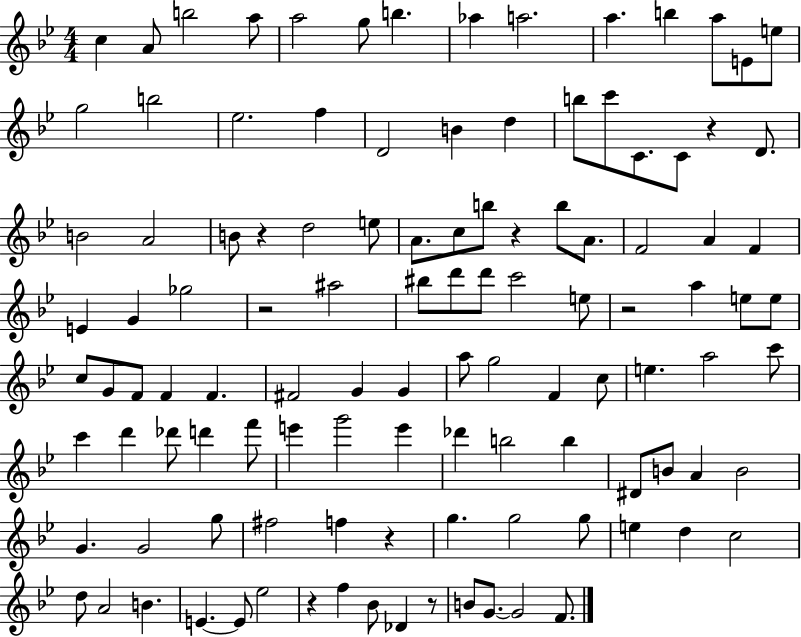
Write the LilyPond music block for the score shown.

{
  \clef treble
  \numericTimeSignature
  \time 4/4
  \key bes \major
  c''4 a'8 b''2 a''8 | a''2 g''8 b''4. | aes''4 a''2. | a''4. b''4 a''8 e'8 e''8 | \break g''2 b''2 | ees''2. f''4 | d'2 b'4 d''4 | b''8 c'''8 c'8. c'8 r4 d'8. | \break b'2 a'2 | b'8 r4 d''2 e''8 | a'8. c''8 b''8 r4 b''8 a'8. | f'2 a'4 f'4 | \break e'4 g'4 ges''2 | r2 ais''2 | bis''8 d'''8 d'''8 c'''2 e''8 | r2 a''4 e''8 e''8 | \break c''8 g'8 f'8 f'4 f'4. | fis'2 g'4 g'4 | a''8 g''2 f'4 c''8 | e''4. a''2 c'''8 | \break c'''4 d'''4 des'''8 d'''4 f'''8 | e'''4 g'''2 e'''4 | des'''4 b''2 b''4 | dis'8 b'8 a'4 b'2 | \break g'4. g'2 g''8 | fis''2 f''4 r4 | g''4. g''2 g''8 | e''4 d''4 c''2 | \break d''8 a'2 b'4. | e'4.~ e'8 ees''2 | r4 f''4 bes'8 des'4 r8 | b'8 g'8.~ g'2 f'8. | \break \bar "|."
}